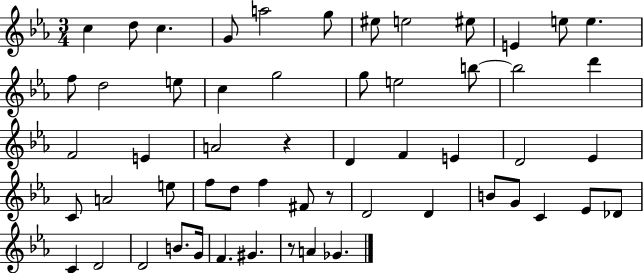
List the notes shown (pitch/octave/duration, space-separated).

C5/q D5/e C5/q. G4/e A5/h G5/e E#5/e E5/h E#5/e E4/q E5/e E5/q. F5/e D5/h E5/e C5/q G5/h G5/e E5/h B5/e B5/h D6/q F4/h E4/q A4/h R/q D4/q F4/q E4/q D4/h Eb4/q C4/e A4/h E5/e F5/e D5/e F5/q F#4/e R/e D4/h D4/q B4/e G4/e C4/q Eb4/e Db4/e C4/q D4/h D4/h B4/e. G4/s F4/q. G#4/q. R/e A4/q Gb4/q.